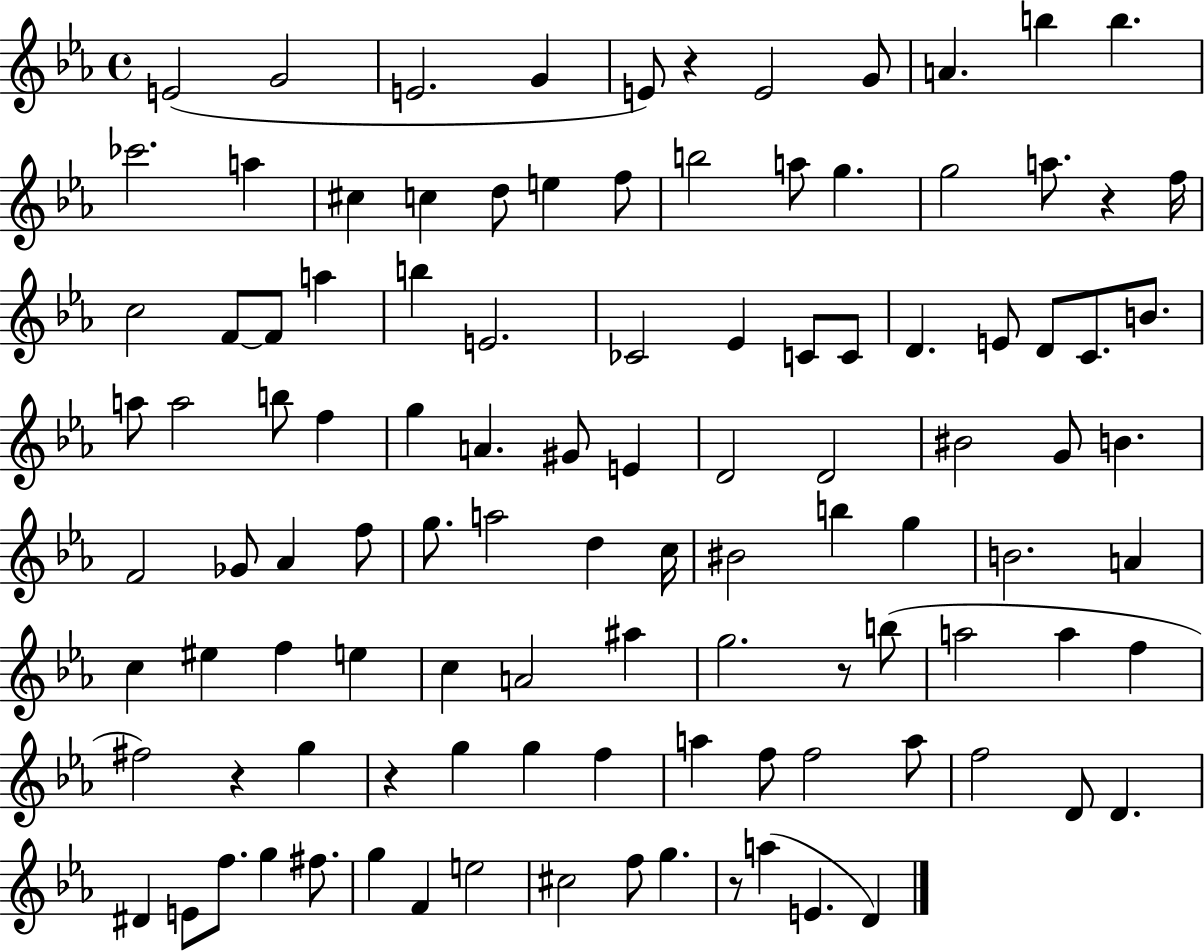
X:1
T:
M:C
L:1/8
K:Eb
(=E4 G4 | =E6 G2 | =E) z2 =E4 G | =A3 =b2 =b3 |
_c'6 =a2 | ^c2 =c2 d =e2 f | =b4 =a g3 | g4 =a3/2 z2 f/2 |
c4 F- F =a2 | =b2 =E6 | _C4 E2 =C =C | D3 =E D C3/2 =B3/2 |
=a =a4 =b f2 | g2 =A3 ^G =E2 | D4 D4 | ^B4 G =B3 |
F4 _G A2 f | g3/2 =a4 d2 c/2 | ^B4 =b2 g2 | =B6 =A2 |
c2 ^e2 f2 =e2 | c2 =A4 ^a2 | g6 z (=b | =a4 =a2 f2 |
^f4) z2 g2 | z2 g2 g2 f2 | =a2 f f4 =a | f4 D D3 |
^D2 =E f3/2 g2 ^f3/2 | g2 F2 =e4 | ^c4 f g3 | z (=a2 =E3 D2) |]